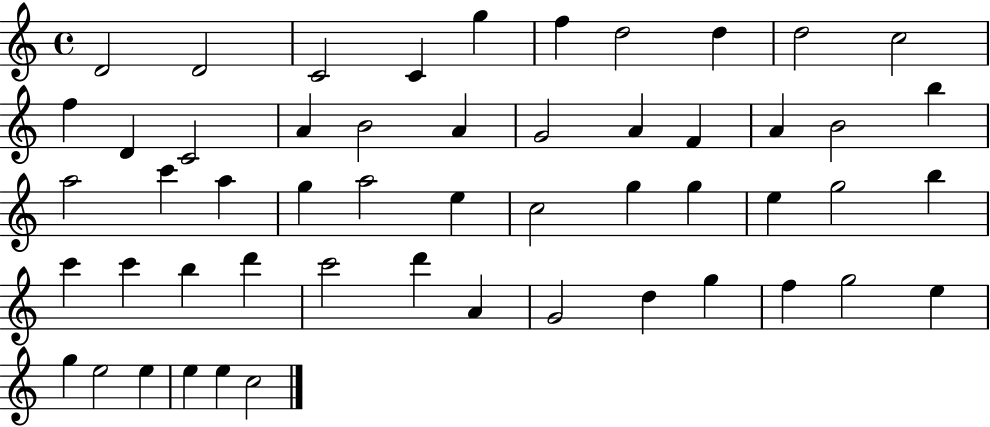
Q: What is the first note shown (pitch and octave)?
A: D4